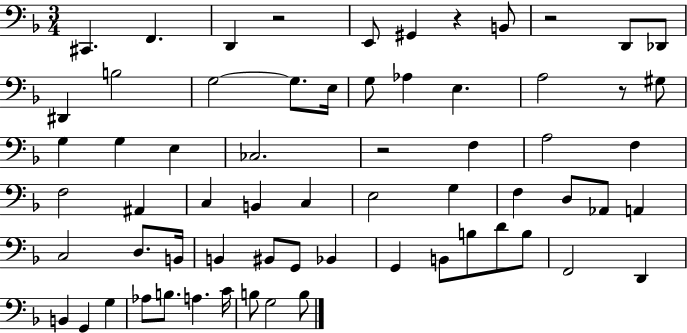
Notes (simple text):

C#2/q. F2/q. D2/q R/h E2/e G#2/q R/q B2/e R/h D2/e Db2/e D#2/q B3/h G3/h G3/e. E3/s G3/e Ab3/q E3/q. A3/h R/e G#3/e G3/q G3/q E3/q Cb3/h. R/h F3/q A3/h F3/q F3/h A#2/q C3/q B2/q C3/q E3/h G3/q F3/q D3/e Ab2/e A2/q C3/h D3/e. B2/s B2/q B#2/e G2/e Bb2/q G2/q B2/e B3/e D4/e B3/e F2/h D2/q B2/q G2/q G3/q Ab3/e B3/e. A3/q. C4/s B3/e G3/h B3/e